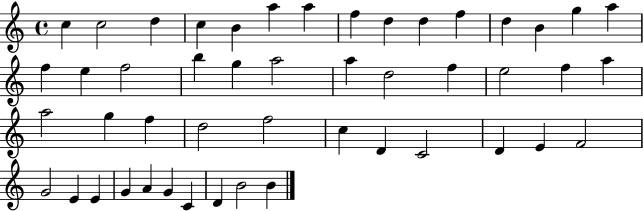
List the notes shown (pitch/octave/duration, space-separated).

C5/q C5/h D5/q C5/q B4/q A5/q A5/q F5/q D5/q D5/q F5/q D5/q B4/q G5/q A5/q F5/q E5/q F5/h B5/q G5/q A5/h A5/q D5/h F5/q E5/h F5/q A5/q A5/h G5/q F5/q D5/h F5/h C5/q D4/q C4/h D4/q E4/q F4/h G4/h E4/q E4/q G4/q A4/q G4/q C4/q D4/q B4/h B4/q